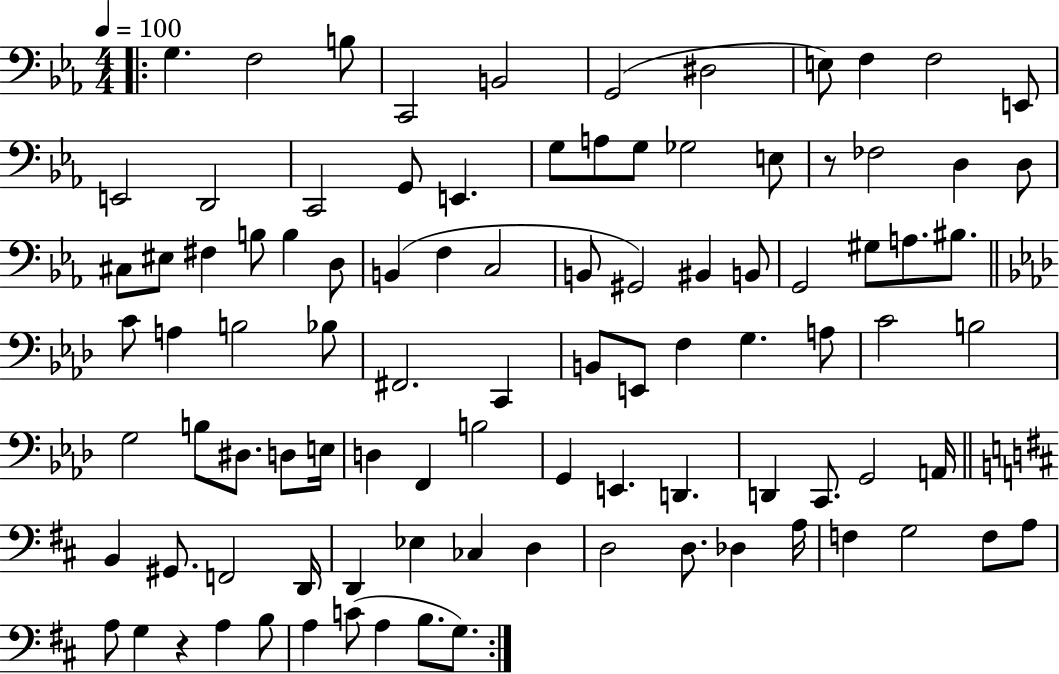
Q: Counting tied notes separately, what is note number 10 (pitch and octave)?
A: F3